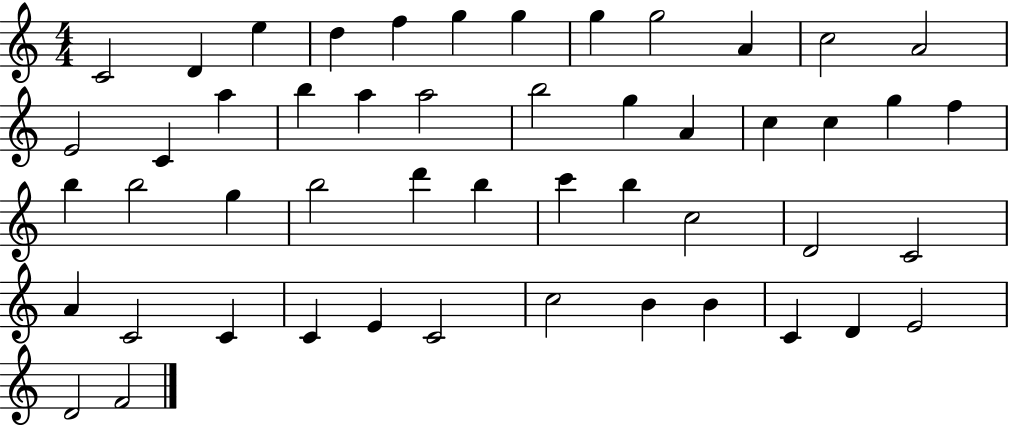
C4/h D4/q E5/q D5/q F5/q G5/q G5/q G5/q G5/h A4/q C5/h A4/h E4/h C4/q A5/q B5/q A5/q A5/h B5/h G5/q A4/q C5/q C5/q G5/q F5/q B5/q B5/h G5/q B5/h D6/q B5/q C6/q B5/q C5/h D4/h C4/h A4/q C4/h C4/q C4/q E4/q C4/h C5/h B4/q B4/q C4/q D4/q E4/h D4/h F4/h